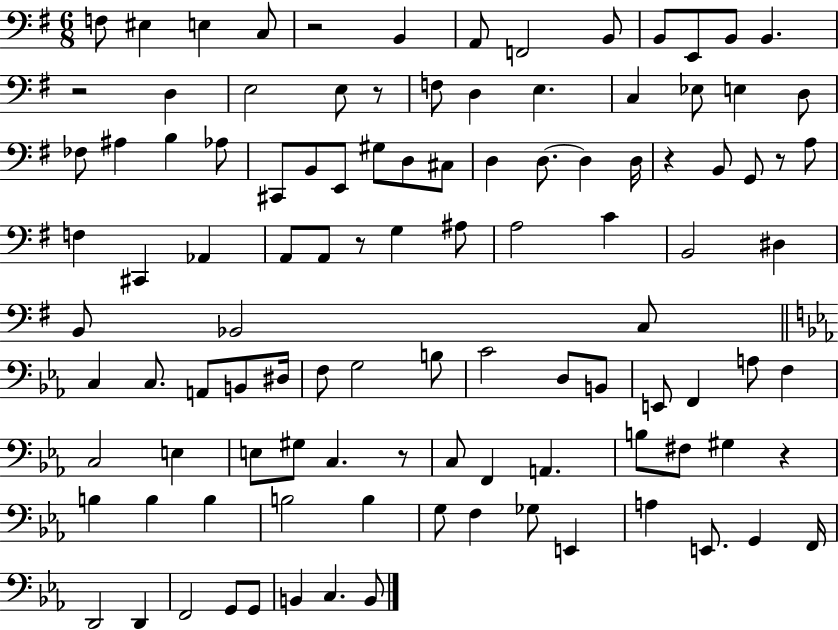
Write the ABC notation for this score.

X:1
T:
M:6/8
L:1/8
K:G clef=bass
=F, ^E,2 =E,2 C, | z4 B,,2 | A,, =F,,4 B,, | B,, E,, B,, B,,3 |
z4 D,2 | E,4 E, z | =F, D,2 E,3 | C,2 _E, =E,2 D, |
_F, ^A,2 B,2 _A, | ^C,, B,, E,, ^G, D, ^C, | D,2 D,3/2- D,2 D,/2 | z2 B,, G,, z A, |
=F,2 ^C,,2 _A,,2 | A,, A,, z G,2 ^A, | A,4 C2 | B,,4 ^D,2 |
B,, _B,,4 C, ||
K:Eb clef=bass
C,2 C,3/2 =A,, =B,, ^D,/2 | F, G,4 =B, | C4 D, =B,, | =E,, F,,2 =A, F,2 |
C,4 =E,2 | =E, ^G, C,3 z | C, F,,2 =A,,3 | =B, ^F, ^G,2 z2 |
=B,2 =B,2 =B,2 | =B,4 =B,2 | G, F,2 _G, =E,,2 | =A,2 =E,,3/2 G,,2 F,,/2 |
D,,4 D,,2 | F,,4 G,, G,, | =B,,2 C,3 =B,, |]